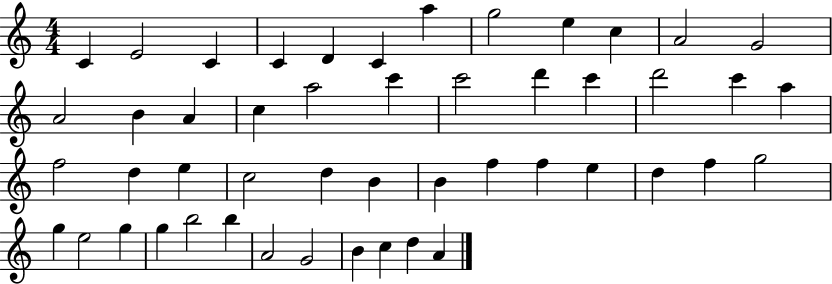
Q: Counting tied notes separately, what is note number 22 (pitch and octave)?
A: D6